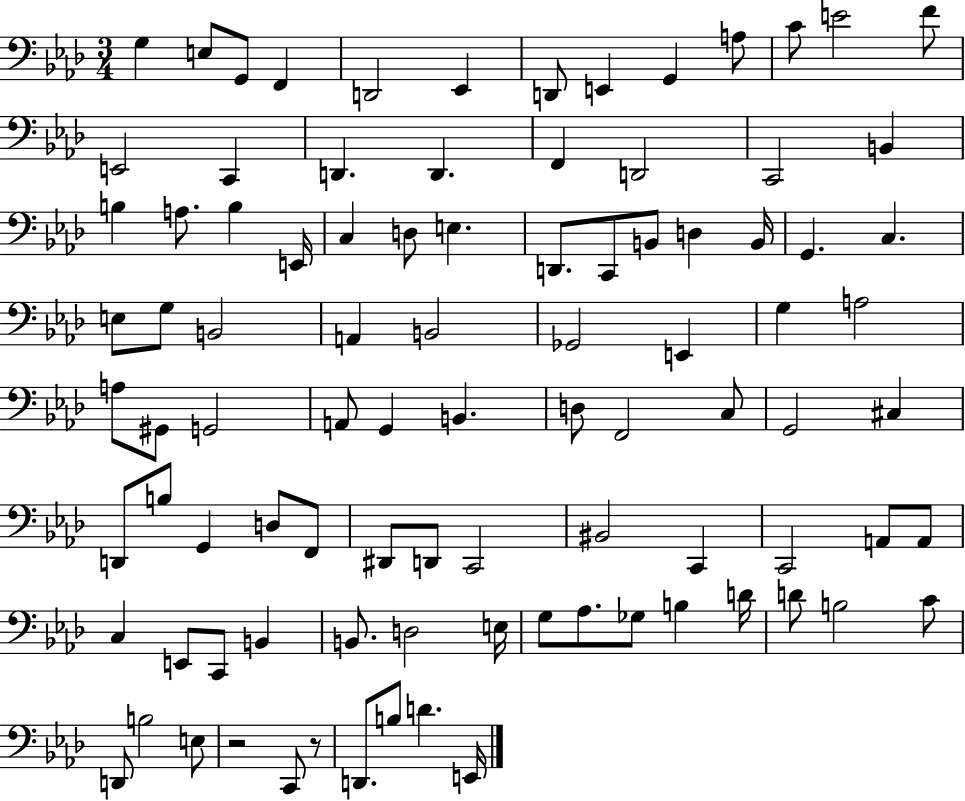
{
  \clef bass
  \numericTimeSignature
  \time 3/4
  \key aes \major
  g4 e8 g,8 f,4 | d,2 ees,4 | d,8 e,4 g,4 a8 | c'8 e'2 f'8 | \break e,2 c,4 | d,4. d,4. | f,4 d,2 | c,2 b,4 | \break b4 a8. b4 e,16 | c4 d8 e4. | d,8. c,8 b,8 d4 b,16 | g,4. c4. | \break e8 g8 b,2 | a,4 b,2 | ges,2 e,4 | g4 a2 | \break a8 gis,8 g,2 | a,8 g,4 b,4. | d8 f,2 c8 | g,2 cis4 | \break d,8 b8 g,4 d8 f,8 | dis,8 d,8 c,2 | bis,2 c,4 | c,2 a,8 a,8 | \break c4 e,8 c,8 b,4 | b,8. d2 e16 | g8 aes8. ges8 b4 d'16 | d'8 b2 c'8 | \break d,8 b2 e8 | r2 c,8 r8 | d,8. b8 d'4. e,16 | \bar "|."
}